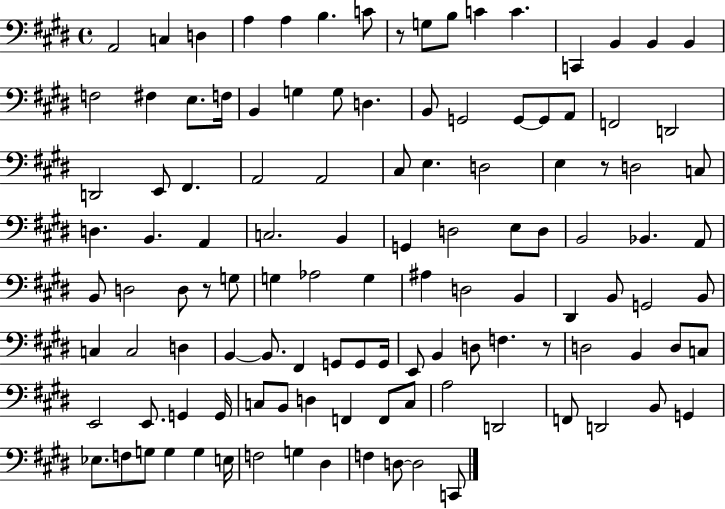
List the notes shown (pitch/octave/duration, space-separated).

A2/h C3/q D3/q A3/q A3/q B3/q. C4/e R/e G3/e B3/e C4/q C4/q. C2/q B2/q B2/q B2/q F3/h F#3/q E3/e. F3/s B2/q G3/q G3/e D3/q. B2/e G2/h G2/e G2/e A2/e F2/h D2/h D2/h E2/e F#2/q. A2/h A2/h C#3/e E3/q. D3/h E3/q R/e D3/h C3/e D3/q. B2/q. A2/q C3/h. B2/q G2/q D3/h E3/e D3/e B2/h Bb2/q. A2/e B2/e D3/h D3/e R/e G3/e G3/q Ab3/h G3/q A#3/q D3/h B2/q D#2/q B2/e G2/h B2/e C3/q C3/h D3/q B2/q B2/e. F#2/q G2/e G2/e G2/s E2/e B2/q D3/e F3/q. R/e D3/h B2/q D3/e C3/e E2/h E2/e. G2/q G2/s C3/e B2/e D3/q F2/q F2/e C3/e A3/h D2/h F2/e D2/h B2/e G2/q Eb3/e. F3/e G3/e G3/q G3/q E3/s F3/h G3/q D#3/q F3/q D3/e D3/h C2/e